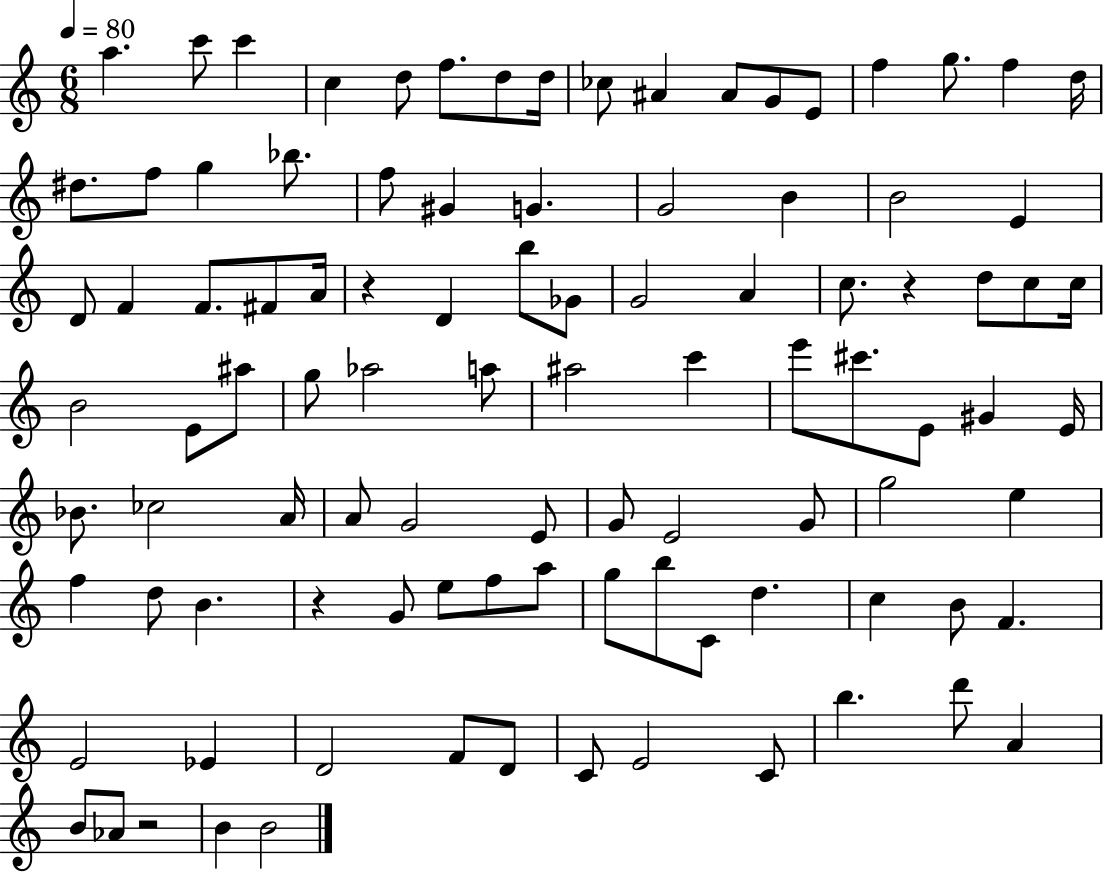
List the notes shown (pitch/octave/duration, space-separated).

A5/q. C6/e C6/q C5/q D5/e F5/e. D5/e D5/s Cb5/e A#4/q A#4/e G4/e E4/e F5/q G5/e. F5/q D5/s D#5/e. F5/e G5/q Bb5/e. F5/e G#4/q G4/q. G4/h B4/q B4/h E4/q D4/e F4/q F4/e. F#4/e A4/s R/q D4/q B5/e Gb4/e G4/h A4/q C5/e. R/q D5/e C5/e C5/s B4/h E4/e A#5/e G5/e Ab5/h A5/e A#5/h C6/q E6/e C#6/e. E4/e G#4/q E4/s Bb4/e. Cb5/h A4/s A4/e G4/h E4/e G4/e E4/h G4/e G5/h E5/q F5/q D5/e B4/q. R/q G4/e E5/e F5/e A5/e G5/e B5/e C4/e D5/q. C5/q B4/e F4/q. E4/h Eb4/q D4/h F4/e D4/e C4/e E4/h C4/e B5/q. D6/e A4/q B4/e Ab4/e R/h B4/q B4/h